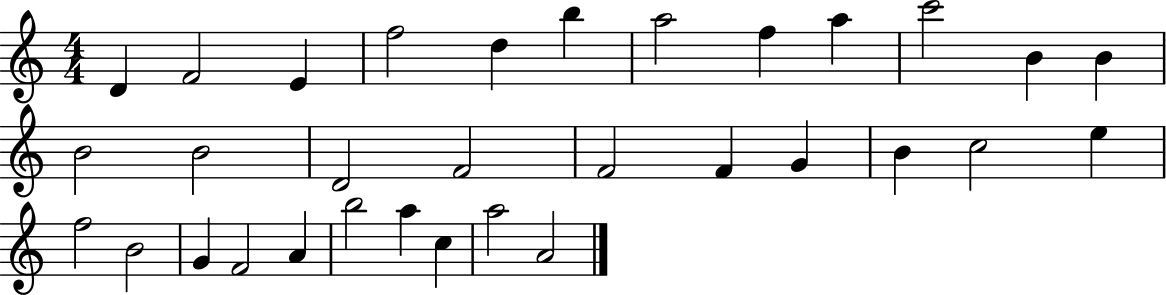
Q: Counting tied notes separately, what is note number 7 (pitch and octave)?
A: A5